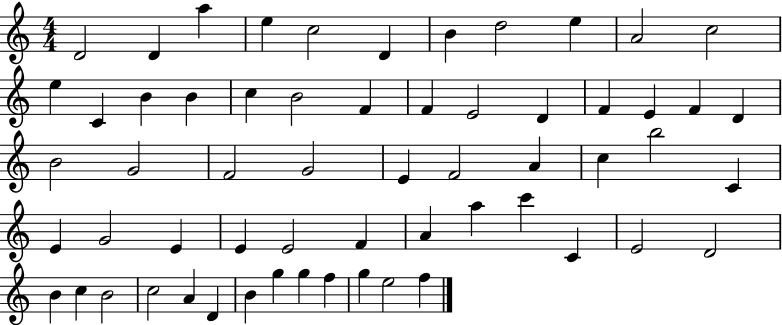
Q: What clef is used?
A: treble